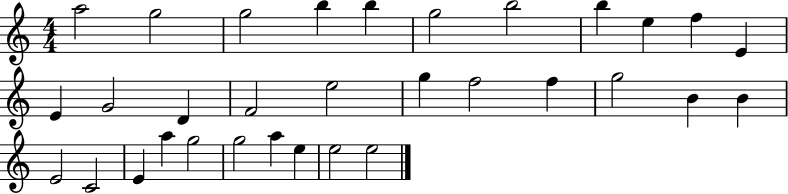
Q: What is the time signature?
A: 4/4